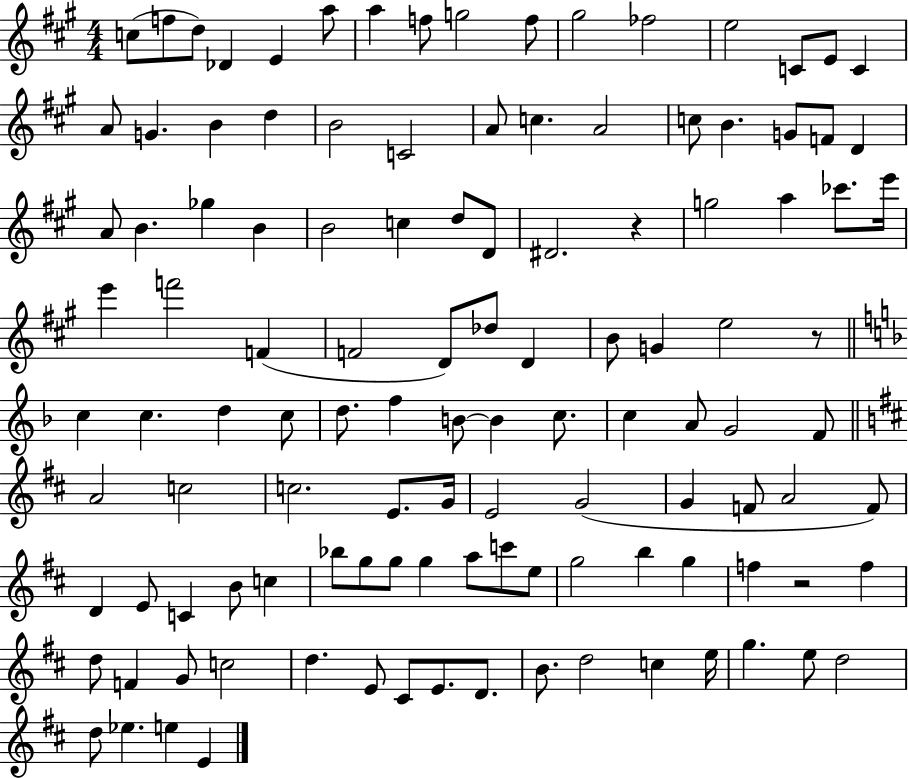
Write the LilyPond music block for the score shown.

{
  \clef treble
  \numericTimeSignature
  \time 4/4
  \key a \major
  c''8( f''8 d''8) des'4 e'4 a''8 | a''4 f''8 g''2 f''8 | gis''2 fes''2 | e''2 c'8 e'8 c'4 | \break a'8 g'4. b'4 d''4 | b'2 c'2 | a'8 c''4. a'2 | c''8 b'4. g'8 f'8 d'4 | \break a'8 b'4. ges''4 b'4 | b'2 c''4 d''8 d'8 | dis'2. r4 | g''2 a''4 ces'''8. e'''16 | \break e'''4 f'''2 f'4( | f'2 d'8) des''8 d'4 | b'8 g'4 e''2 r8 | \bar "||" \break \key f \major c''4 c''4. d''4 c''8 | d''8. f''4 b'8~ b'4 c''8. | c''4 a'8 g'2 f'8 | \bar "||" \break \key d \major a'2 c''2 | c''2. e'8. g'16 | e'2 g'2( | g'4 f'8 a'2 f'8) | \break d'4 e'8 c'4 b'8 c''4 | bes''8 g''8 g''8 g''4 a''8 c'''8 e''8 | g''2 b''4 g''4 | f''4 r2 f''4 | \break d''8 f'4 g'8 c''2 | d''4. e'8 cis'8 e'8. d'8. | b'8. d''2 c''4 e''16 | g''4. e''8 d''2 | \break d''8 ees''4. e''4 e'4 | \bar "|."
}